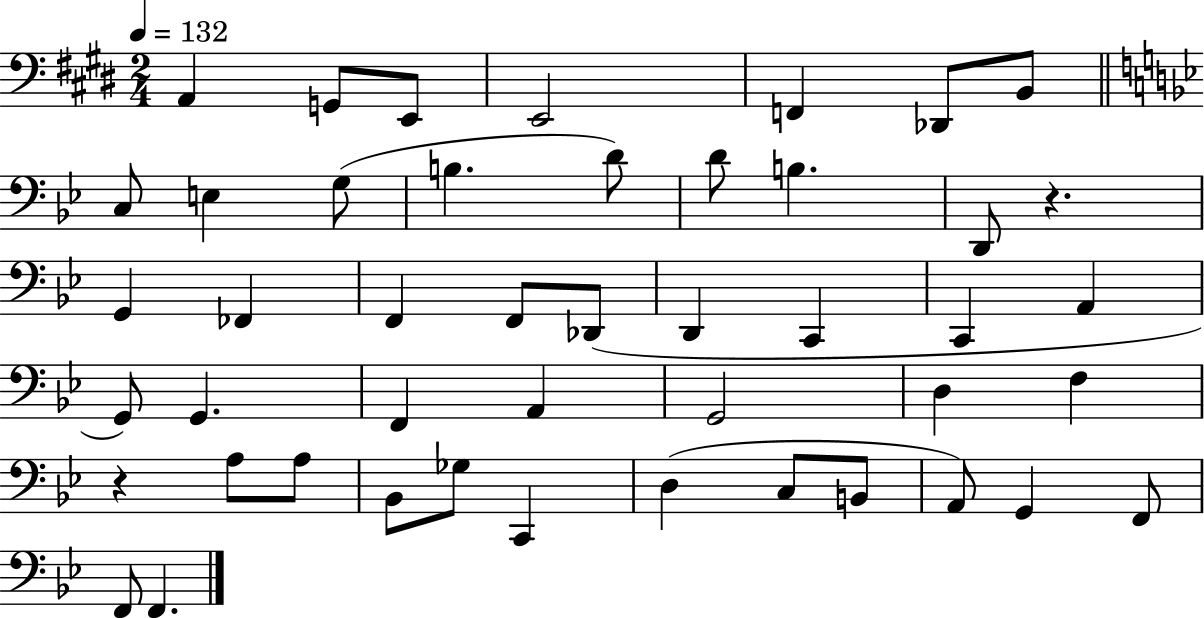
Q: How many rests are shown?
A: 2